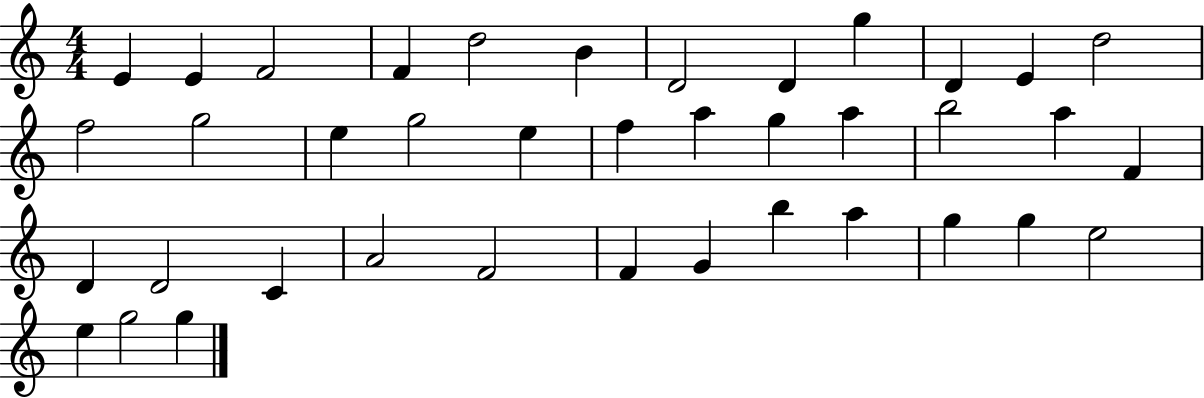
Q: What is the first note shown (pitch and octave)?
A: E4